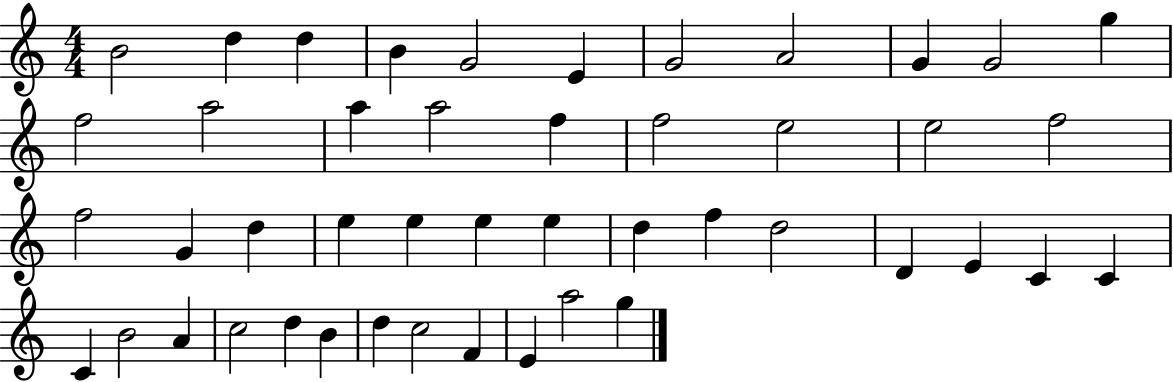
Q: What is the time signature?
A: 4/4